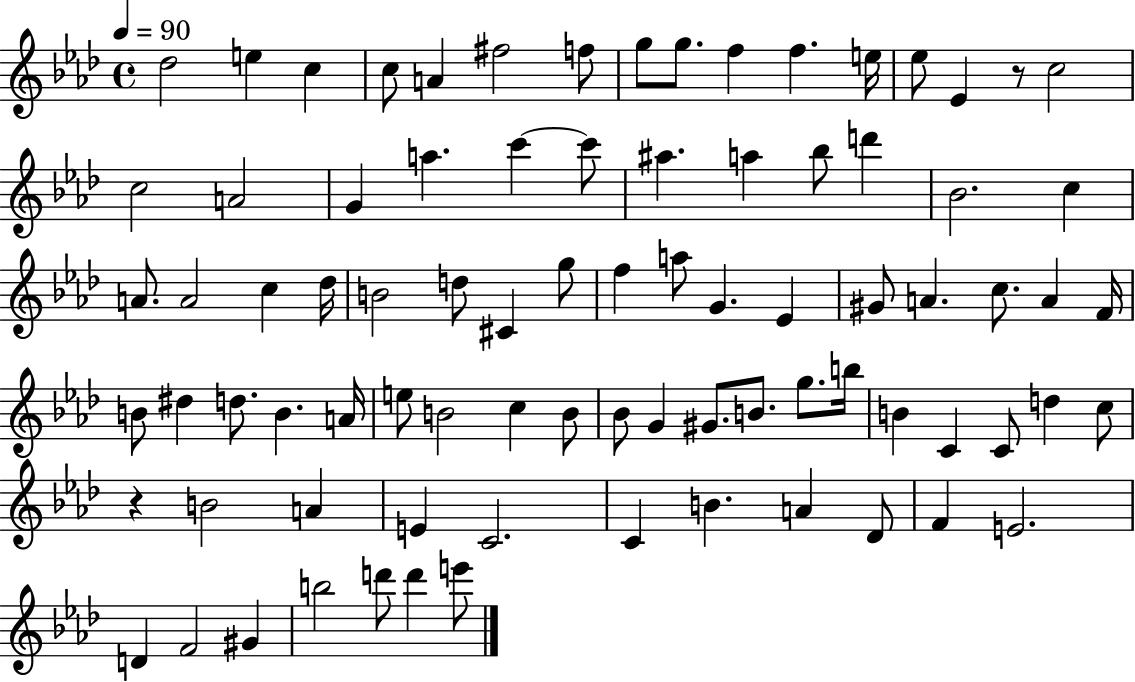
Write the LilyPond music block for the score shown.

{
  \clef treble
  \time 4/4
  \defaultTimeSignature
  \key aes \major
  \tempo 4 = 90
  des''2 e''4 c''4 | c''8 a'4 fis''2 f''8 | g''8 g''8. f''4 f''4. e''16 | ees''8 ees'4 r8 c''2 | \break c''2 a'2 | g'4 a''4. c'''4~ c'''8 | ais''4. a''4 bes''8 d'''4 | bes'2. c''4 | \break a'8. a'2 c''4 des''16 | b'2 d''8 cis'4 g''8 | f''4 a''8 g'4. ees'4 | gis'8 a'4. c''8. a'4 f'16 | \break b'8 dis''4 d''8. b'4. a'16 | e''8 b'2 c''4 b'8 | bes'8 g'4 gis'8. b'8. g''8. b''16 | b'4 c'4 c'8 d''4 c''8 | \break r4 b'2 a'4 | e'4 c'2. | c'4 b'4. a'4 des'8 | f'4 e'2. | \break d'4 f'2 gis'4 | b''2 d'''8 d'''4 e'''8 | \bar "|."
}